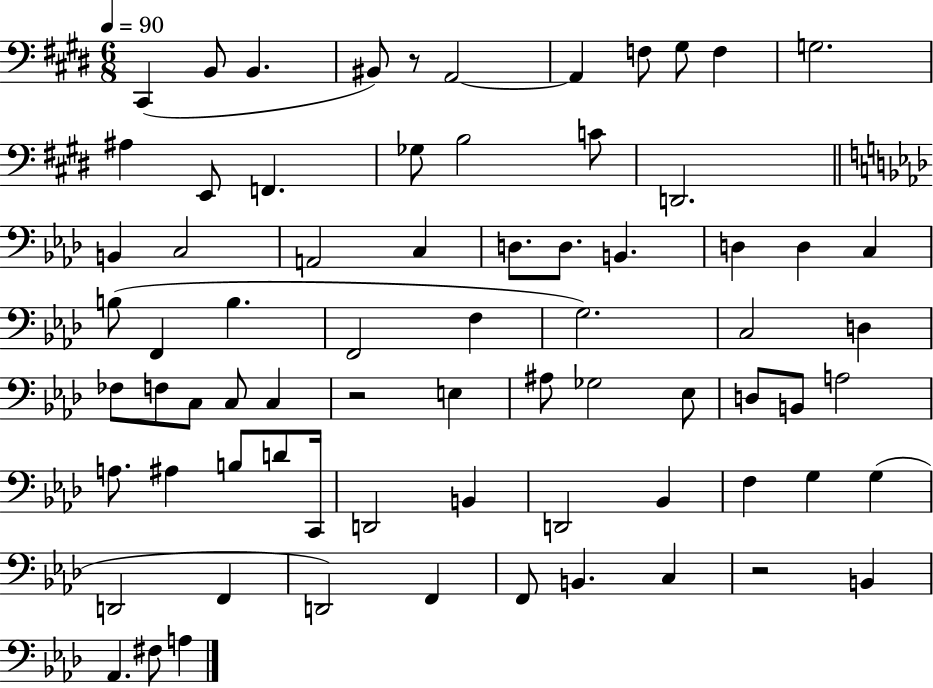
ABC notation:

X:1
T:
M:6/8
L:1/8
Q:1/4=90
K:E clef=bass
(C,,2 B,, B,,3 | ^B,,) z A,,4- | A,,2 =F, G, =F,2 | =G,6 |
^A,2 E,, =F,,3 | _G, B,4 =C | =D,,6 ||
K:Ab clef=bass
=B,,2 C,4 | =A,,4 C,2 | =D,3/2 =D,3/2 =B,,3 | =D,2 =D,2 C,2 |
(=B, F,,2 =B,3 | F,,4 F,2 | G,6) | C,4 =D,2 |
_F, =F, C, C, C,2 | z4 =E,2 | ^A, _G,4 E, | =D, =B,, =A,4 |
=A,3/2 ^A,2 =B, =D C,,/2 | =D,,4 =B,,2 | =D,,4 B,,2 | F,2 G,2 (G,2 |
=D,,4 F,,2 | =D,,4) F,,2 | F,, =B,,3 C,2 | z4 =B,,2 |
A,,3 ^F, =A,2 |]